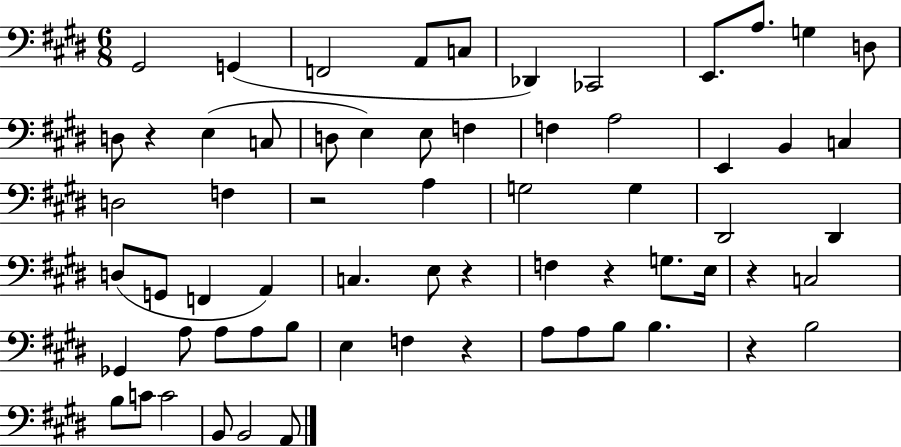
{
  \clef bass
  \numericTimeSignature
  \time 6/8
  \key e \major
  gis,2 g,4( | f,2 a,8 c8 | des,4) ces,2 | e,8. a8. g4 d8 | \break d8 r4 e4( c8 | d8 e4) e8 f4 | f4 a2 | e,4 b,4 c4 | \break d2 f4 | r2 a4 | g2 g4 | dis,2 dis,4 | \break d8( g,8 f,4 a,4) | c4. e8 r4 | f4 r4 g8. e16 | r4 c2 | \break ges,4 a8 a8 a8 b8 | e4 f4 r4 | a8 a8 b8 b4. | r4 b2 | \break b8 c'8 c'2 | b,8 b,2 a,8 | \bar "|."
}